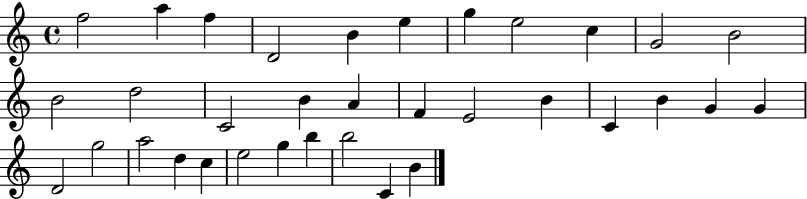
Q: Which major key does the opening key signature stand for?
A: C major